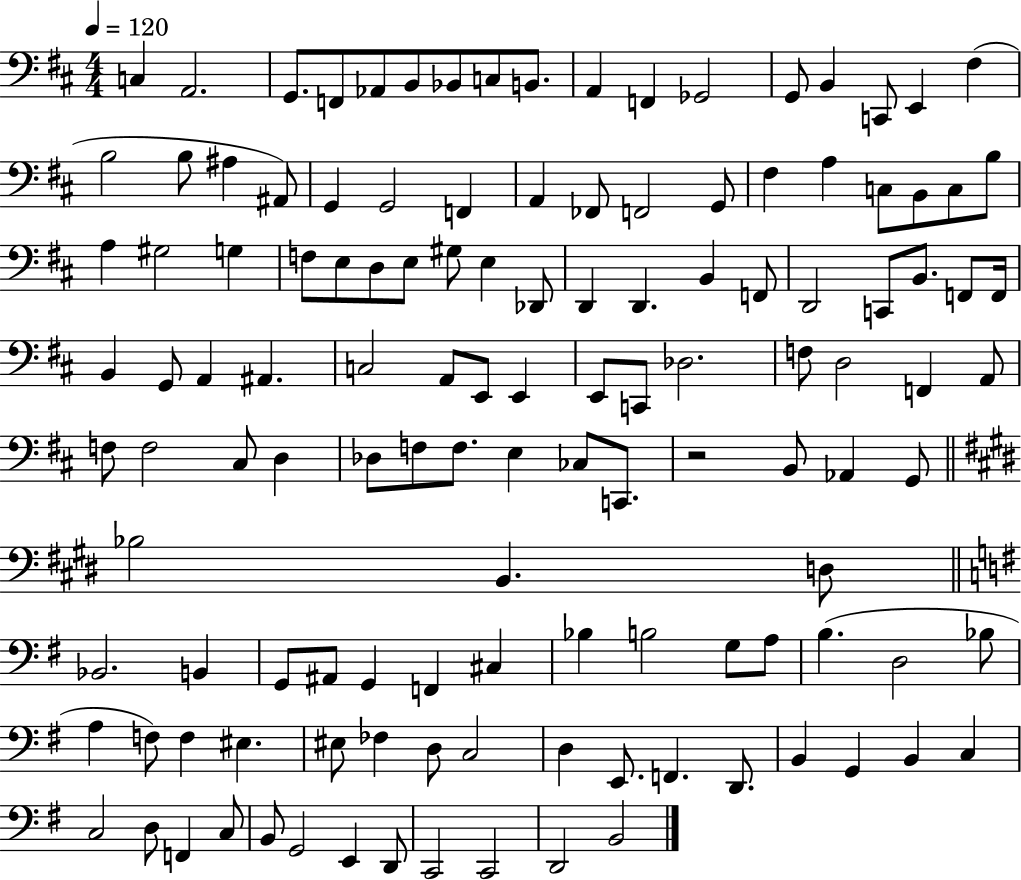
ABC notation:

X:1
T:
M:4/4
L:1/8
Q:1/4=120
K:D clef=bass
=C,2 A,,6 | G,,3/2 =F,, _A,, B,, _B,, =C, =B,,3/2 | A,,2 =F,,2 _G,,4 | G,, B,,2 =C,, E,,2 (F,2 |
B,4 B, ^A,2 ^A,,) | G,,2 G,,4 =F,,2 | A,,2 _F,, =F,,4 G,, | F,2 A,2 =C, B,, =C, B, |
A,2 ^G,4 =G,2 | =F, E, D, E, ^G, E,2 _D,, | D,,2 D,,3 B,,2 =F,, | D,,4 =C,, B,,3/2 =F,, =F,,/2 |
B,,2 G,, A,,2 ^A,,3 | =C,4 A,, E,, E,,2 | E,, =C,, _D,6 | =F, D,4 =F,,2 A,, |
=F, =F,4 C, D,2 | _D, =F, =F,3/2 E,2 _C, =C,,3/2 | z4 B,, _A,,2 G,, ||
K:E clef=bass
_B,4 =B,,3 =D, ||
K:G clef=bass
_B,,6 =B,,2 | G,, ^A,, G,,2 =F,,2 ^C,2 | _B,2 =B,4 G, A, | (B,3 D,4 _B, |
A,2 =F,) =F,2 ^E,3 | ^E, _F,2 D, C,4 | D,2 E,,3/2 =F,,3 D,,3/2 | B,,2 G,,2 B,,2 C,2 |
C,4 D, =F,,2 C, | B,, G,,4 E,,2 D,, | C,,4 C,,4 | D,,4 B,,4 |]